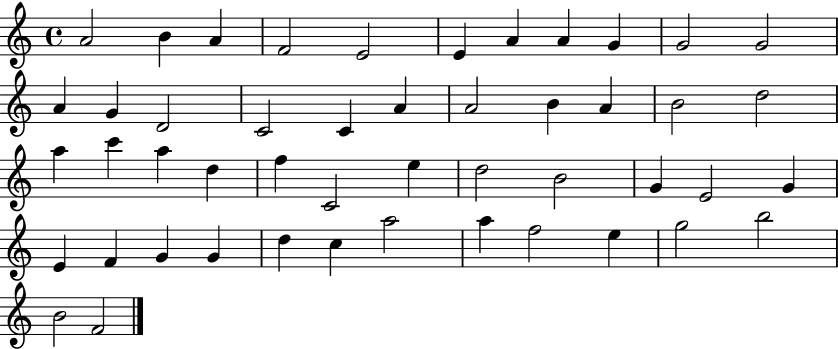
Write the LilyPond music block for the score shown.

{
  \clef treble
  \time 4/4
  \defaultTimeSignature
  \key c \major
  a'2 b'4 a'4 | f'2 e'2 | e'4 a'4 a'4 g'4 | g'2 g'2 | \break a'4 g'4 d'2 | c'2 c'4 a'4 | a'2 b'4 a'4 | b'2 d''2 | \break a''4 c'''4 a''4 d''4 | f''4 c'2 e''4 | d''2 b'2 | g'4 e'2 g'4 | \break e'4 f'4 g'4 g'4 | d''4 c''4 a''2 | a''4 f''2 e''4 | g''2 b''2 | \break b'2 f'2 | \bar "|."
}